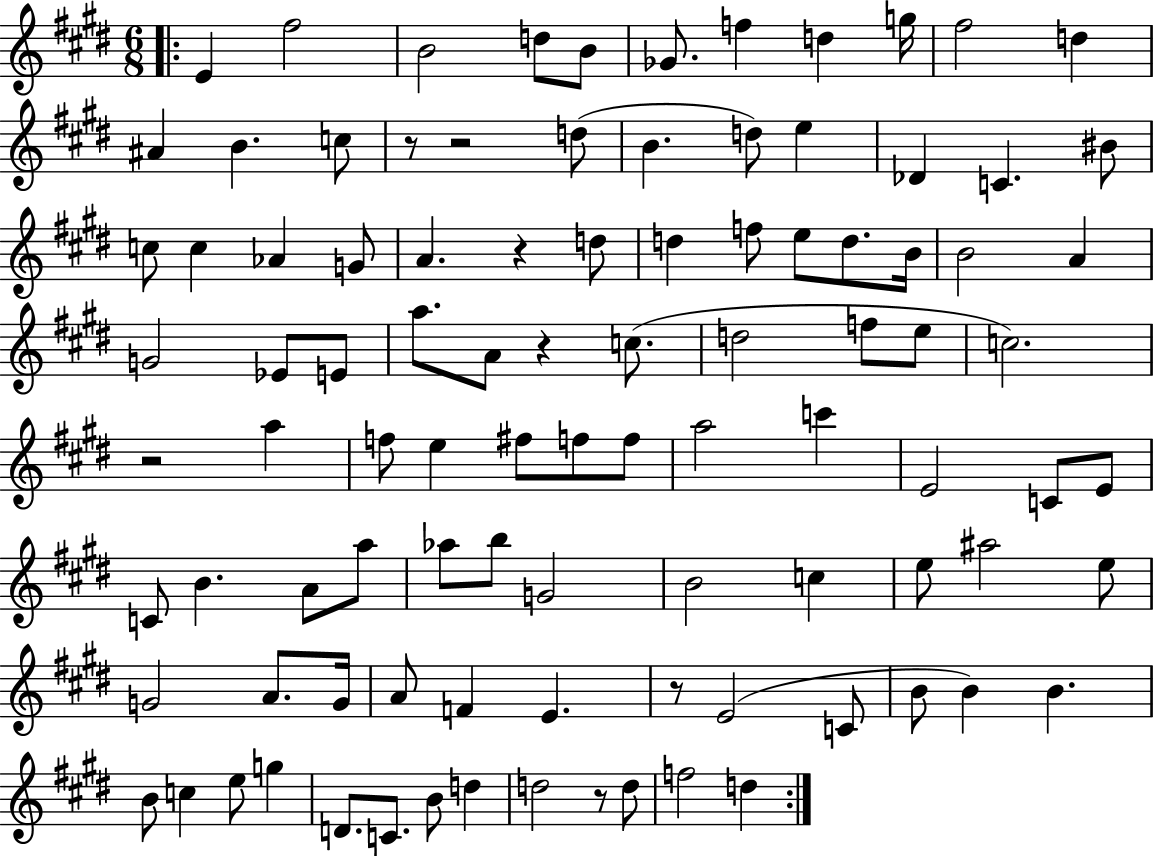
{
  \clef treble
  \numericTimeSignature
  \time 6/8
  \key e \major
  \repeat volta 2 { \bar ".|:" e'4 fis''2 | b'2 d''8 b'8 | ges'8. f''4 d''4 g''16 | fis''2 d''4 | \break ais'4 b'4. c''8 | r8 r2 d''8( | b'4. d''8) e''4 | des'4 c'4. bis'8 | \break c''8 c''4 aes'4 g'8 | a'4. r4 d''8 | d''4 f''8 e''8 d''8. b'16 | b'2 a'4 | \break g'2 ees'8 e'8 | a''8. a'8 r4 c''8.( | d''2 f''8 e''8 | c''2.) | \break r2 a''4 | f''8 e''4 fis''8 f''8 f''8 | a''2 c'''4 | e'2 c'8 e'8 | \break c'8 b'4. a'8 a''8 | aes''8 b''8 g'2 | b'2 c''4 | e''8 ais''2 e''8 | \break g'2 a'8. g'16 | a'8 f'4 e'4. | r8 e'2( c'8 | b'8 b'4) b'4. | \break b'8 c''4 e''8 g''4 | d'8. c'8. b'8 d''4 | d''2 r8 d''8 | f''2 d''4 | \break }
}